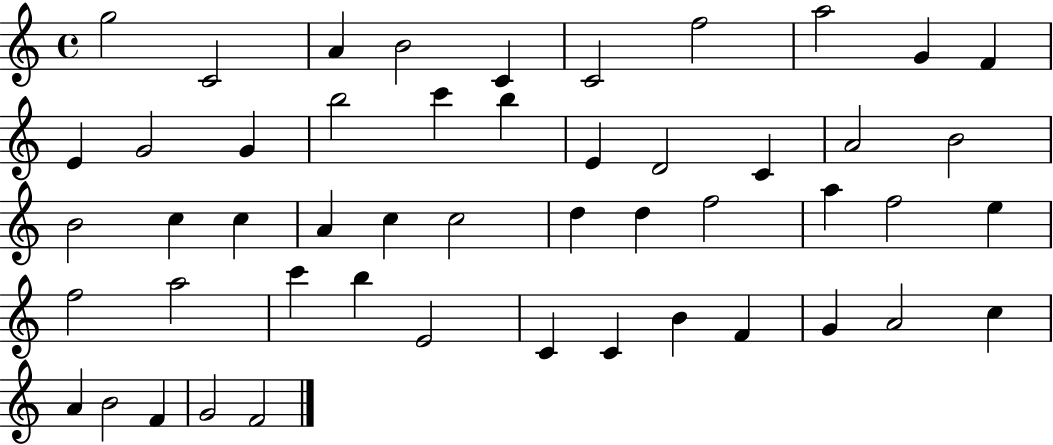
G5/h C4/h A4/q B4/h C4/q C4/h F5/h A5/h G4/q F4/q E4/q G4/h G4/q B5/h C6/q B5/q E4/q D4/h C4/q A4/h B4/h B4/h C5/q C5/q A4/q C5/q C5/h D5/q D5/q F5/h A5/q F5/h E5/q F5/h A5/h C6/q B5/q E4/h C4/q C4/q B4/q F4/q G4/q A4/h C5/q A4/q B4/h F4/q G4/h F4/h